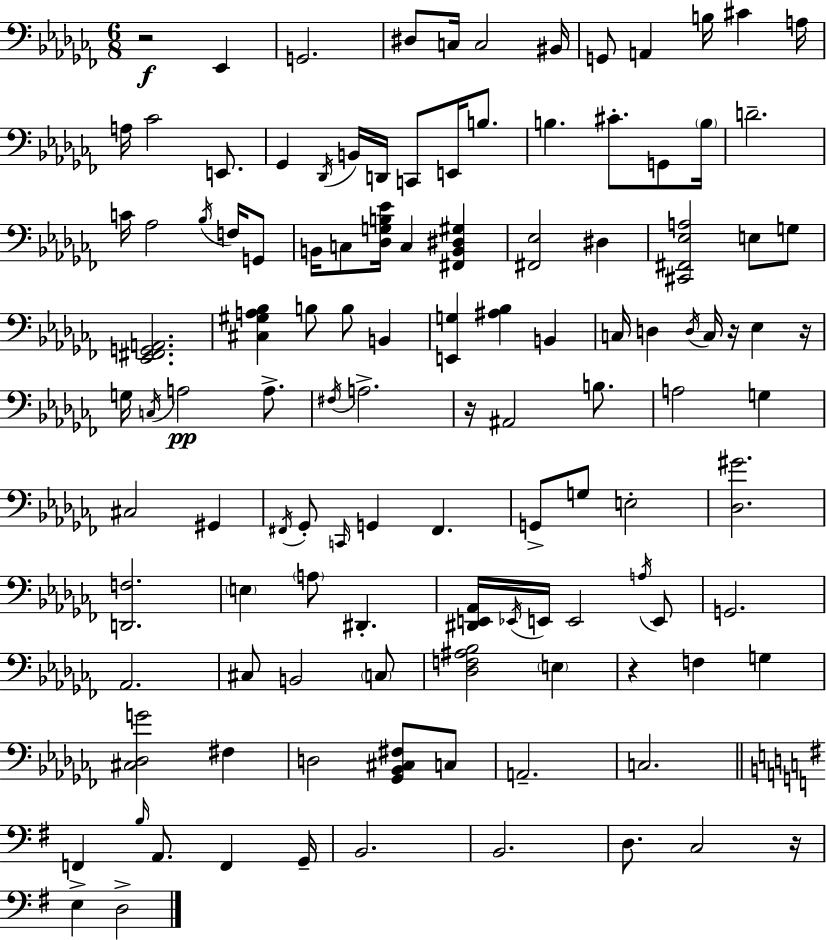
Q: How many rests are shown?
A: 6